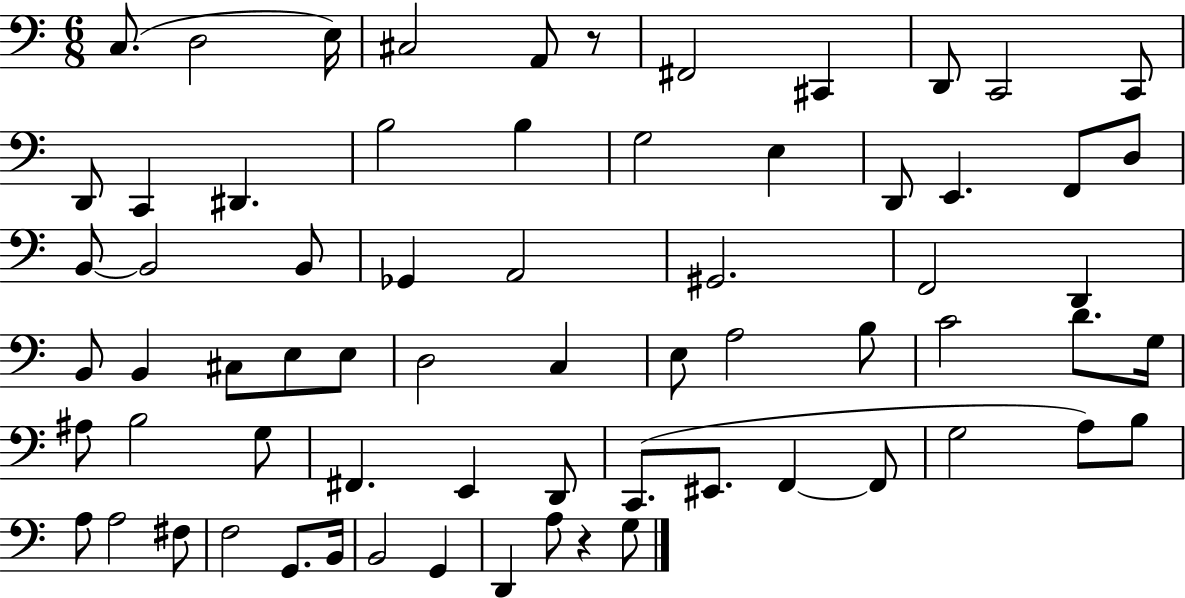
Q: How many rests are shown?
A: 2